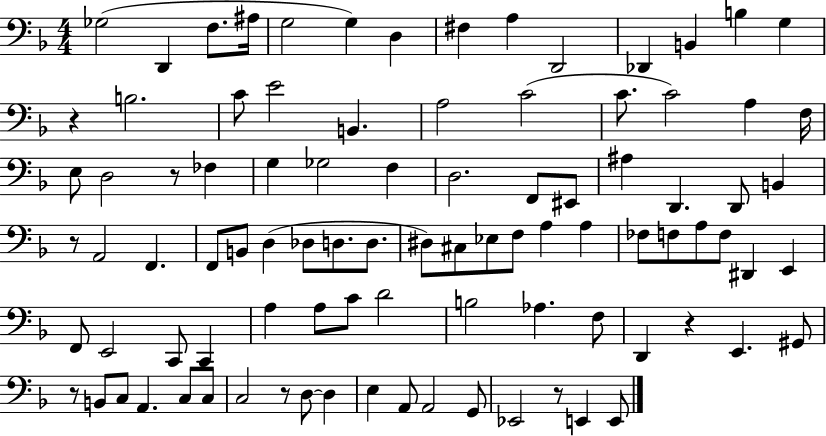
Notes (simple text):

Gb3/h D2/q F3/e. A#3/s G3/h G3/q D3/q F#3/q A3/q D2/h Db2/q B2/q B3/q G3/q R/q B3/h. C4/e E4/h B2/q. A3/h C4/h C4/e. C4/h A3/q F3/s E3/e D3/h R/e Fb3/q G3/q Gb3/h F3/q D3/h. F2/e E#2/e A#3/q D2/q. D2/e B2/q R/e A2/h F2/q. F2/e B2/e D3/q Db3/e D3/e. D3/e. D#3/e C#3/e Eb3/e F3/e A3/q A3/q Fb3/e F3/e A3/e F3/e D#2/q E2/q F2/e E2/h C2/e C2/q A3/q A3/e C4/e D4/h B3/h Ab3/q. F3/e D2/q R/q E2/q. G#2/e R/e B2/e C3/e A2/q. C3/e C3/e C3/h R/e D3/e D3/q E3/q A2/e A2/h G2/e Eb2/h R/e E2/q E2/e